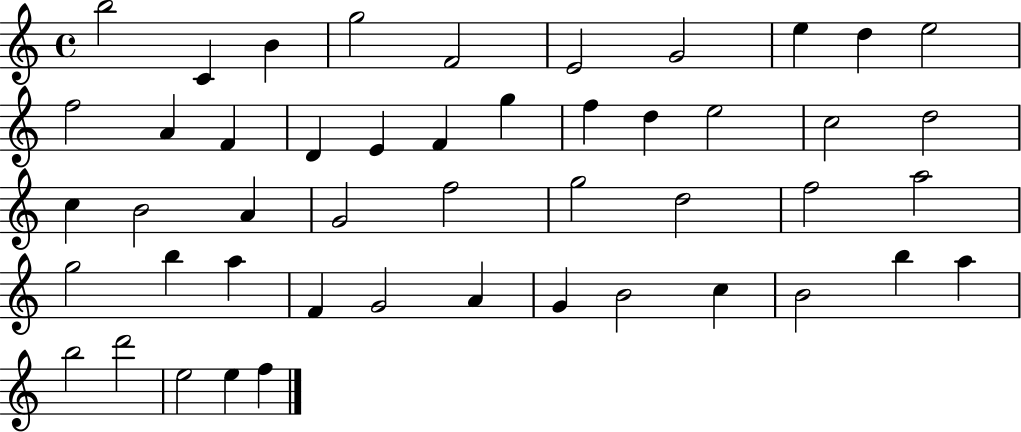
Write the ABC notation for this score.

X:1
T:
M:C
L:1/8
K:C
b4 C2 B2 | g4 F4 | E4 G4 | e2 d2 e4 |
f4 A2 F2 | D2 E2 F2 g2 | f2 d2 e4 | c4 d4 |
c2 B4 A2 | G4 f4 | g4 d4 | f4 a4 |
g4 b2 a2 | F2 G4 A2 | G2 B4 c2 | B4 b2 a2 |
b4 d'4 | e4 e2 f2 |]